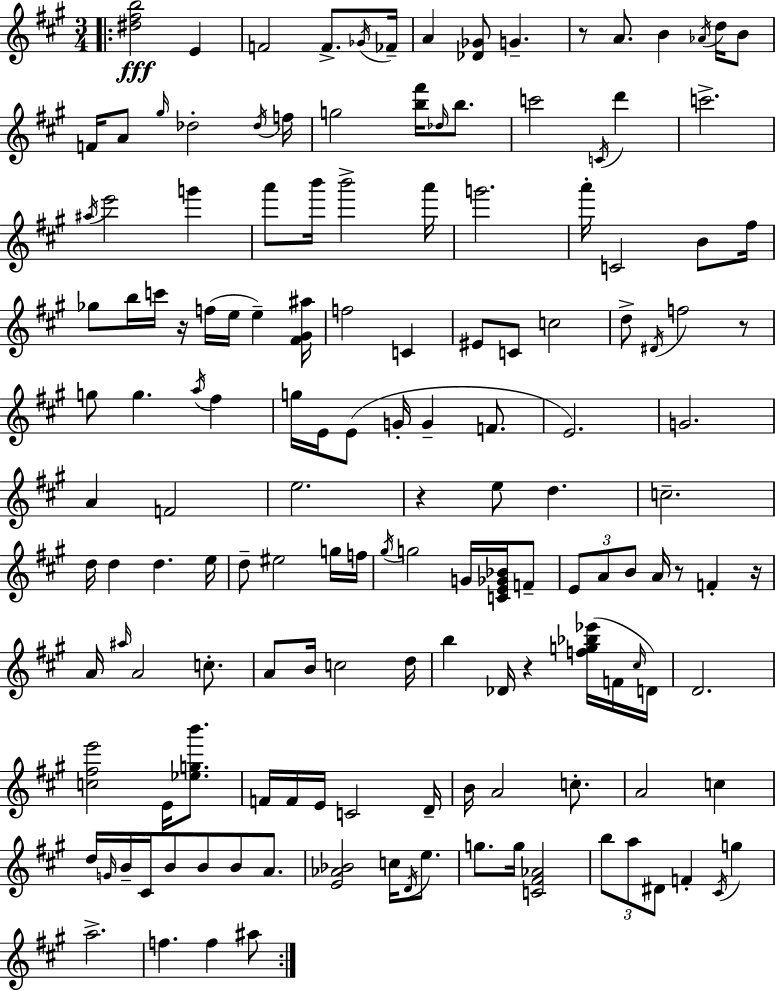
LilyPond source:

{
  \clef treble
  \numericTimeSignature
  \time 3/4
  \key a \major
  \repeat volta 2 { \bar ".|:" <dis'' fis'' b''>2\fff e'4 | f'2 f'8.-> \acciaccatura { ges'16 } fes'16-- | a'4 <des' ges'>8 g'4.-- | r8 a'8. b'4 \acciaccatura { aes'16 } d''16 b'8 | \break f'16 a'8 \grace { gis''16 } des''2-. \acciaccatura { des''16 } f''16 | g''2 <b'' fis'''>16 \grace { des''16 } b''8. | c'''2 \acciaccatura { c'16 } d'''4 | c'''2.-> | \break \acciaccatura { ais''16 } e'''2 g'''4 | a'''8 b'''16 b'''2-> a'''16 | g'''2. | a'''16-. c'2 b'8 fis''16 | \break ges''8 b''16 c'''16 r16 f''16( e''16 e''4--) <fis' gis' ais''>16 | f''2 c'4 | eis'8 c'8 c''2 | d''8-> \acciaccatura { dis'16 } f''2 r8 | \break g''8 g''4. \acciaccatura { a''16 } fis''4 | g''16 e'16 e'8( g'16-. g'4-- f'8. | e'2.) | g'2. | \break a'4 f'2 | e''2. | r4 e''8 d''4. | c''2.-- | \break d''16 d''4 d''4. e''16 | d''8-- eis''2 g''16 f''16 | \acciaccatura { gis''16 } g''2 g'16 <c' e' ges' bes'>16 f'8-- | \tuplet 3/2 { e'8 a'8 b'8 } a'16 r8 f'4-. r16 | \break a'16 \grace { ais''16 } a'2 c''8.-. | a'8 b'16 c''2 d''16 | b''4 des'16 r4 <f'' g'' bes'' ees'''>16( f'16 \grace { cis''16 }) d'16 | d'2. | \break <c'' fis'' e'''>2 e'16 <ees'' g'' b'''>8. | f'16 f'16 e'16 c'2 d'16-- | b'16 a'2 c''8.-. | a'2 c''4 | \break d''16 \grace { g'16 } b'16-- cis'16 b'8 b'8 b'8 a'8. | <e' aes' bes'>2 c''16 \acciaccatura { d'16 } e''8. | g''8. g''16 <c' fis' aes'>2 | \tuplet 3/2 { b''8 a''8 dis'8 } f'4-. \acciaccatura { cis'16 } g''4 | \break a''2.-> | f''4. f''4 ais''8 | }
}